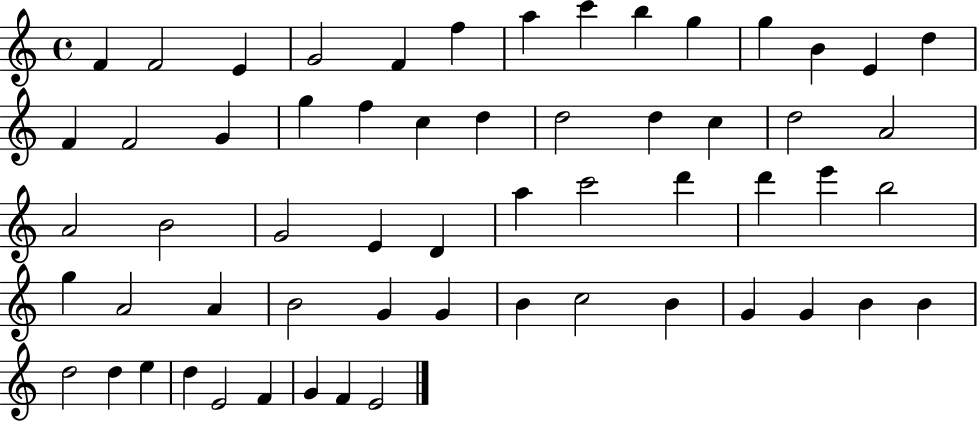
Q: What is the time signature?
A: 4/4